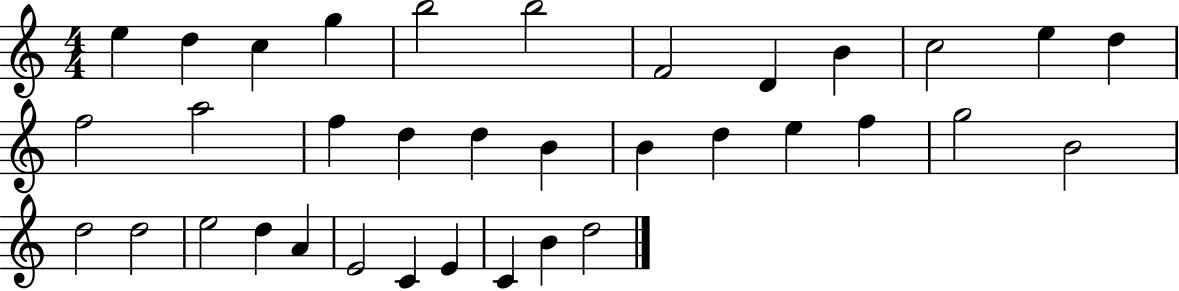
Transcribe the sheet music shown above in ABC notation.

X:1
T:
M:4/4
L:1/8
K:C
e2 d2 c2 g2 | b4 b4 | F4 D2 B2 | c4 e2 d2 |
f4 a4 | f2 d2 d2 B2 | B2 d2 e2 f2 | g4 B4 |
d4 d4 | e4 d2 A2 | E4 C2 E2 | C2 B2 d4 |]